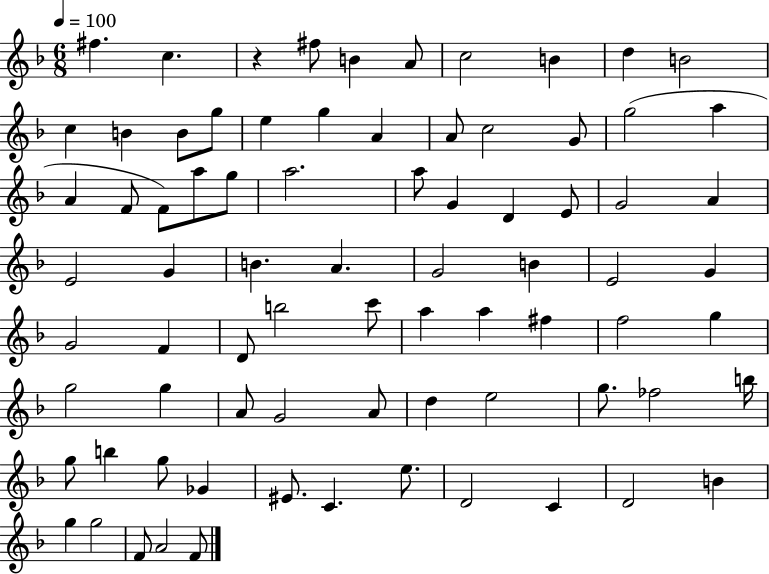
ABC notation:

X:1
T:
M:6/8
L:1/8
Q:1/4=100
K:F
^f3 c3 | z2 ^f =B2 A | c4 =B2 | d2 =B4 |
c2 =B2 =B g | e2 g2 A2 | A c4 G | (g4 a2 |
A2 F F) a g | a6 | a G2 D2 E | G4 A2 |
E4 G2 | =B3 A3 | G4 =B2 | E4 G2 |
G4 F2 | D =b4 c' | a2 a2 ^f2 | f4 g2 |
g4 g2 | A G4 A | d2 e4 | g3/2 _f4 =b/2 |
g =b2 g _G2 | ^E3/2 C3 =e3/2 | D4 C2 | D4 =B2 |
g2 g4 | F A4 F |]